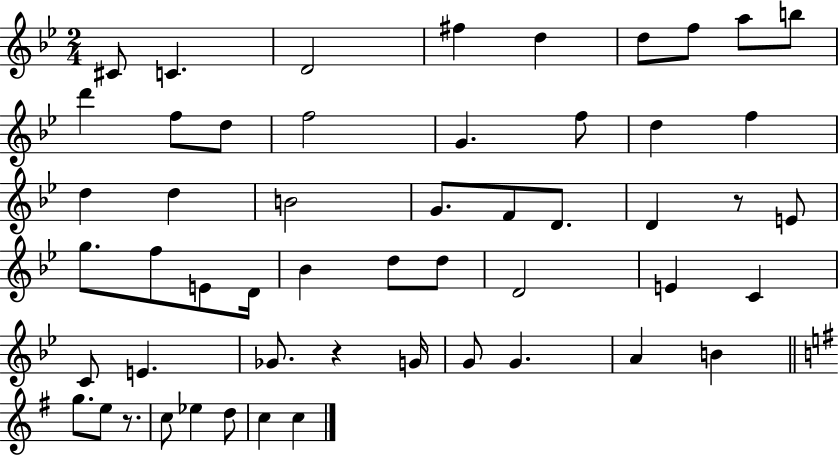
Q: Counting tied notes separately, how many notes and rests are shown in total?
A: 53